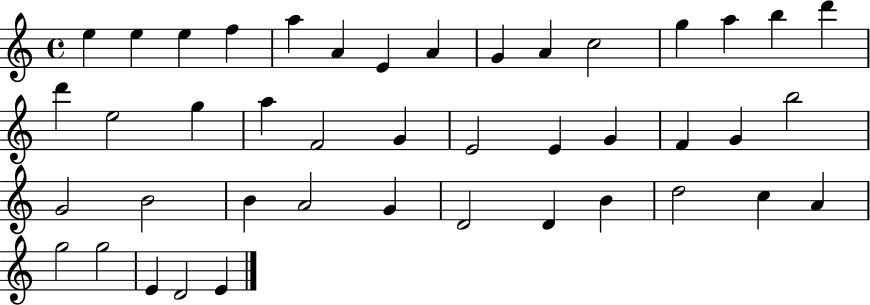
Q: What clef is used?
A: treble